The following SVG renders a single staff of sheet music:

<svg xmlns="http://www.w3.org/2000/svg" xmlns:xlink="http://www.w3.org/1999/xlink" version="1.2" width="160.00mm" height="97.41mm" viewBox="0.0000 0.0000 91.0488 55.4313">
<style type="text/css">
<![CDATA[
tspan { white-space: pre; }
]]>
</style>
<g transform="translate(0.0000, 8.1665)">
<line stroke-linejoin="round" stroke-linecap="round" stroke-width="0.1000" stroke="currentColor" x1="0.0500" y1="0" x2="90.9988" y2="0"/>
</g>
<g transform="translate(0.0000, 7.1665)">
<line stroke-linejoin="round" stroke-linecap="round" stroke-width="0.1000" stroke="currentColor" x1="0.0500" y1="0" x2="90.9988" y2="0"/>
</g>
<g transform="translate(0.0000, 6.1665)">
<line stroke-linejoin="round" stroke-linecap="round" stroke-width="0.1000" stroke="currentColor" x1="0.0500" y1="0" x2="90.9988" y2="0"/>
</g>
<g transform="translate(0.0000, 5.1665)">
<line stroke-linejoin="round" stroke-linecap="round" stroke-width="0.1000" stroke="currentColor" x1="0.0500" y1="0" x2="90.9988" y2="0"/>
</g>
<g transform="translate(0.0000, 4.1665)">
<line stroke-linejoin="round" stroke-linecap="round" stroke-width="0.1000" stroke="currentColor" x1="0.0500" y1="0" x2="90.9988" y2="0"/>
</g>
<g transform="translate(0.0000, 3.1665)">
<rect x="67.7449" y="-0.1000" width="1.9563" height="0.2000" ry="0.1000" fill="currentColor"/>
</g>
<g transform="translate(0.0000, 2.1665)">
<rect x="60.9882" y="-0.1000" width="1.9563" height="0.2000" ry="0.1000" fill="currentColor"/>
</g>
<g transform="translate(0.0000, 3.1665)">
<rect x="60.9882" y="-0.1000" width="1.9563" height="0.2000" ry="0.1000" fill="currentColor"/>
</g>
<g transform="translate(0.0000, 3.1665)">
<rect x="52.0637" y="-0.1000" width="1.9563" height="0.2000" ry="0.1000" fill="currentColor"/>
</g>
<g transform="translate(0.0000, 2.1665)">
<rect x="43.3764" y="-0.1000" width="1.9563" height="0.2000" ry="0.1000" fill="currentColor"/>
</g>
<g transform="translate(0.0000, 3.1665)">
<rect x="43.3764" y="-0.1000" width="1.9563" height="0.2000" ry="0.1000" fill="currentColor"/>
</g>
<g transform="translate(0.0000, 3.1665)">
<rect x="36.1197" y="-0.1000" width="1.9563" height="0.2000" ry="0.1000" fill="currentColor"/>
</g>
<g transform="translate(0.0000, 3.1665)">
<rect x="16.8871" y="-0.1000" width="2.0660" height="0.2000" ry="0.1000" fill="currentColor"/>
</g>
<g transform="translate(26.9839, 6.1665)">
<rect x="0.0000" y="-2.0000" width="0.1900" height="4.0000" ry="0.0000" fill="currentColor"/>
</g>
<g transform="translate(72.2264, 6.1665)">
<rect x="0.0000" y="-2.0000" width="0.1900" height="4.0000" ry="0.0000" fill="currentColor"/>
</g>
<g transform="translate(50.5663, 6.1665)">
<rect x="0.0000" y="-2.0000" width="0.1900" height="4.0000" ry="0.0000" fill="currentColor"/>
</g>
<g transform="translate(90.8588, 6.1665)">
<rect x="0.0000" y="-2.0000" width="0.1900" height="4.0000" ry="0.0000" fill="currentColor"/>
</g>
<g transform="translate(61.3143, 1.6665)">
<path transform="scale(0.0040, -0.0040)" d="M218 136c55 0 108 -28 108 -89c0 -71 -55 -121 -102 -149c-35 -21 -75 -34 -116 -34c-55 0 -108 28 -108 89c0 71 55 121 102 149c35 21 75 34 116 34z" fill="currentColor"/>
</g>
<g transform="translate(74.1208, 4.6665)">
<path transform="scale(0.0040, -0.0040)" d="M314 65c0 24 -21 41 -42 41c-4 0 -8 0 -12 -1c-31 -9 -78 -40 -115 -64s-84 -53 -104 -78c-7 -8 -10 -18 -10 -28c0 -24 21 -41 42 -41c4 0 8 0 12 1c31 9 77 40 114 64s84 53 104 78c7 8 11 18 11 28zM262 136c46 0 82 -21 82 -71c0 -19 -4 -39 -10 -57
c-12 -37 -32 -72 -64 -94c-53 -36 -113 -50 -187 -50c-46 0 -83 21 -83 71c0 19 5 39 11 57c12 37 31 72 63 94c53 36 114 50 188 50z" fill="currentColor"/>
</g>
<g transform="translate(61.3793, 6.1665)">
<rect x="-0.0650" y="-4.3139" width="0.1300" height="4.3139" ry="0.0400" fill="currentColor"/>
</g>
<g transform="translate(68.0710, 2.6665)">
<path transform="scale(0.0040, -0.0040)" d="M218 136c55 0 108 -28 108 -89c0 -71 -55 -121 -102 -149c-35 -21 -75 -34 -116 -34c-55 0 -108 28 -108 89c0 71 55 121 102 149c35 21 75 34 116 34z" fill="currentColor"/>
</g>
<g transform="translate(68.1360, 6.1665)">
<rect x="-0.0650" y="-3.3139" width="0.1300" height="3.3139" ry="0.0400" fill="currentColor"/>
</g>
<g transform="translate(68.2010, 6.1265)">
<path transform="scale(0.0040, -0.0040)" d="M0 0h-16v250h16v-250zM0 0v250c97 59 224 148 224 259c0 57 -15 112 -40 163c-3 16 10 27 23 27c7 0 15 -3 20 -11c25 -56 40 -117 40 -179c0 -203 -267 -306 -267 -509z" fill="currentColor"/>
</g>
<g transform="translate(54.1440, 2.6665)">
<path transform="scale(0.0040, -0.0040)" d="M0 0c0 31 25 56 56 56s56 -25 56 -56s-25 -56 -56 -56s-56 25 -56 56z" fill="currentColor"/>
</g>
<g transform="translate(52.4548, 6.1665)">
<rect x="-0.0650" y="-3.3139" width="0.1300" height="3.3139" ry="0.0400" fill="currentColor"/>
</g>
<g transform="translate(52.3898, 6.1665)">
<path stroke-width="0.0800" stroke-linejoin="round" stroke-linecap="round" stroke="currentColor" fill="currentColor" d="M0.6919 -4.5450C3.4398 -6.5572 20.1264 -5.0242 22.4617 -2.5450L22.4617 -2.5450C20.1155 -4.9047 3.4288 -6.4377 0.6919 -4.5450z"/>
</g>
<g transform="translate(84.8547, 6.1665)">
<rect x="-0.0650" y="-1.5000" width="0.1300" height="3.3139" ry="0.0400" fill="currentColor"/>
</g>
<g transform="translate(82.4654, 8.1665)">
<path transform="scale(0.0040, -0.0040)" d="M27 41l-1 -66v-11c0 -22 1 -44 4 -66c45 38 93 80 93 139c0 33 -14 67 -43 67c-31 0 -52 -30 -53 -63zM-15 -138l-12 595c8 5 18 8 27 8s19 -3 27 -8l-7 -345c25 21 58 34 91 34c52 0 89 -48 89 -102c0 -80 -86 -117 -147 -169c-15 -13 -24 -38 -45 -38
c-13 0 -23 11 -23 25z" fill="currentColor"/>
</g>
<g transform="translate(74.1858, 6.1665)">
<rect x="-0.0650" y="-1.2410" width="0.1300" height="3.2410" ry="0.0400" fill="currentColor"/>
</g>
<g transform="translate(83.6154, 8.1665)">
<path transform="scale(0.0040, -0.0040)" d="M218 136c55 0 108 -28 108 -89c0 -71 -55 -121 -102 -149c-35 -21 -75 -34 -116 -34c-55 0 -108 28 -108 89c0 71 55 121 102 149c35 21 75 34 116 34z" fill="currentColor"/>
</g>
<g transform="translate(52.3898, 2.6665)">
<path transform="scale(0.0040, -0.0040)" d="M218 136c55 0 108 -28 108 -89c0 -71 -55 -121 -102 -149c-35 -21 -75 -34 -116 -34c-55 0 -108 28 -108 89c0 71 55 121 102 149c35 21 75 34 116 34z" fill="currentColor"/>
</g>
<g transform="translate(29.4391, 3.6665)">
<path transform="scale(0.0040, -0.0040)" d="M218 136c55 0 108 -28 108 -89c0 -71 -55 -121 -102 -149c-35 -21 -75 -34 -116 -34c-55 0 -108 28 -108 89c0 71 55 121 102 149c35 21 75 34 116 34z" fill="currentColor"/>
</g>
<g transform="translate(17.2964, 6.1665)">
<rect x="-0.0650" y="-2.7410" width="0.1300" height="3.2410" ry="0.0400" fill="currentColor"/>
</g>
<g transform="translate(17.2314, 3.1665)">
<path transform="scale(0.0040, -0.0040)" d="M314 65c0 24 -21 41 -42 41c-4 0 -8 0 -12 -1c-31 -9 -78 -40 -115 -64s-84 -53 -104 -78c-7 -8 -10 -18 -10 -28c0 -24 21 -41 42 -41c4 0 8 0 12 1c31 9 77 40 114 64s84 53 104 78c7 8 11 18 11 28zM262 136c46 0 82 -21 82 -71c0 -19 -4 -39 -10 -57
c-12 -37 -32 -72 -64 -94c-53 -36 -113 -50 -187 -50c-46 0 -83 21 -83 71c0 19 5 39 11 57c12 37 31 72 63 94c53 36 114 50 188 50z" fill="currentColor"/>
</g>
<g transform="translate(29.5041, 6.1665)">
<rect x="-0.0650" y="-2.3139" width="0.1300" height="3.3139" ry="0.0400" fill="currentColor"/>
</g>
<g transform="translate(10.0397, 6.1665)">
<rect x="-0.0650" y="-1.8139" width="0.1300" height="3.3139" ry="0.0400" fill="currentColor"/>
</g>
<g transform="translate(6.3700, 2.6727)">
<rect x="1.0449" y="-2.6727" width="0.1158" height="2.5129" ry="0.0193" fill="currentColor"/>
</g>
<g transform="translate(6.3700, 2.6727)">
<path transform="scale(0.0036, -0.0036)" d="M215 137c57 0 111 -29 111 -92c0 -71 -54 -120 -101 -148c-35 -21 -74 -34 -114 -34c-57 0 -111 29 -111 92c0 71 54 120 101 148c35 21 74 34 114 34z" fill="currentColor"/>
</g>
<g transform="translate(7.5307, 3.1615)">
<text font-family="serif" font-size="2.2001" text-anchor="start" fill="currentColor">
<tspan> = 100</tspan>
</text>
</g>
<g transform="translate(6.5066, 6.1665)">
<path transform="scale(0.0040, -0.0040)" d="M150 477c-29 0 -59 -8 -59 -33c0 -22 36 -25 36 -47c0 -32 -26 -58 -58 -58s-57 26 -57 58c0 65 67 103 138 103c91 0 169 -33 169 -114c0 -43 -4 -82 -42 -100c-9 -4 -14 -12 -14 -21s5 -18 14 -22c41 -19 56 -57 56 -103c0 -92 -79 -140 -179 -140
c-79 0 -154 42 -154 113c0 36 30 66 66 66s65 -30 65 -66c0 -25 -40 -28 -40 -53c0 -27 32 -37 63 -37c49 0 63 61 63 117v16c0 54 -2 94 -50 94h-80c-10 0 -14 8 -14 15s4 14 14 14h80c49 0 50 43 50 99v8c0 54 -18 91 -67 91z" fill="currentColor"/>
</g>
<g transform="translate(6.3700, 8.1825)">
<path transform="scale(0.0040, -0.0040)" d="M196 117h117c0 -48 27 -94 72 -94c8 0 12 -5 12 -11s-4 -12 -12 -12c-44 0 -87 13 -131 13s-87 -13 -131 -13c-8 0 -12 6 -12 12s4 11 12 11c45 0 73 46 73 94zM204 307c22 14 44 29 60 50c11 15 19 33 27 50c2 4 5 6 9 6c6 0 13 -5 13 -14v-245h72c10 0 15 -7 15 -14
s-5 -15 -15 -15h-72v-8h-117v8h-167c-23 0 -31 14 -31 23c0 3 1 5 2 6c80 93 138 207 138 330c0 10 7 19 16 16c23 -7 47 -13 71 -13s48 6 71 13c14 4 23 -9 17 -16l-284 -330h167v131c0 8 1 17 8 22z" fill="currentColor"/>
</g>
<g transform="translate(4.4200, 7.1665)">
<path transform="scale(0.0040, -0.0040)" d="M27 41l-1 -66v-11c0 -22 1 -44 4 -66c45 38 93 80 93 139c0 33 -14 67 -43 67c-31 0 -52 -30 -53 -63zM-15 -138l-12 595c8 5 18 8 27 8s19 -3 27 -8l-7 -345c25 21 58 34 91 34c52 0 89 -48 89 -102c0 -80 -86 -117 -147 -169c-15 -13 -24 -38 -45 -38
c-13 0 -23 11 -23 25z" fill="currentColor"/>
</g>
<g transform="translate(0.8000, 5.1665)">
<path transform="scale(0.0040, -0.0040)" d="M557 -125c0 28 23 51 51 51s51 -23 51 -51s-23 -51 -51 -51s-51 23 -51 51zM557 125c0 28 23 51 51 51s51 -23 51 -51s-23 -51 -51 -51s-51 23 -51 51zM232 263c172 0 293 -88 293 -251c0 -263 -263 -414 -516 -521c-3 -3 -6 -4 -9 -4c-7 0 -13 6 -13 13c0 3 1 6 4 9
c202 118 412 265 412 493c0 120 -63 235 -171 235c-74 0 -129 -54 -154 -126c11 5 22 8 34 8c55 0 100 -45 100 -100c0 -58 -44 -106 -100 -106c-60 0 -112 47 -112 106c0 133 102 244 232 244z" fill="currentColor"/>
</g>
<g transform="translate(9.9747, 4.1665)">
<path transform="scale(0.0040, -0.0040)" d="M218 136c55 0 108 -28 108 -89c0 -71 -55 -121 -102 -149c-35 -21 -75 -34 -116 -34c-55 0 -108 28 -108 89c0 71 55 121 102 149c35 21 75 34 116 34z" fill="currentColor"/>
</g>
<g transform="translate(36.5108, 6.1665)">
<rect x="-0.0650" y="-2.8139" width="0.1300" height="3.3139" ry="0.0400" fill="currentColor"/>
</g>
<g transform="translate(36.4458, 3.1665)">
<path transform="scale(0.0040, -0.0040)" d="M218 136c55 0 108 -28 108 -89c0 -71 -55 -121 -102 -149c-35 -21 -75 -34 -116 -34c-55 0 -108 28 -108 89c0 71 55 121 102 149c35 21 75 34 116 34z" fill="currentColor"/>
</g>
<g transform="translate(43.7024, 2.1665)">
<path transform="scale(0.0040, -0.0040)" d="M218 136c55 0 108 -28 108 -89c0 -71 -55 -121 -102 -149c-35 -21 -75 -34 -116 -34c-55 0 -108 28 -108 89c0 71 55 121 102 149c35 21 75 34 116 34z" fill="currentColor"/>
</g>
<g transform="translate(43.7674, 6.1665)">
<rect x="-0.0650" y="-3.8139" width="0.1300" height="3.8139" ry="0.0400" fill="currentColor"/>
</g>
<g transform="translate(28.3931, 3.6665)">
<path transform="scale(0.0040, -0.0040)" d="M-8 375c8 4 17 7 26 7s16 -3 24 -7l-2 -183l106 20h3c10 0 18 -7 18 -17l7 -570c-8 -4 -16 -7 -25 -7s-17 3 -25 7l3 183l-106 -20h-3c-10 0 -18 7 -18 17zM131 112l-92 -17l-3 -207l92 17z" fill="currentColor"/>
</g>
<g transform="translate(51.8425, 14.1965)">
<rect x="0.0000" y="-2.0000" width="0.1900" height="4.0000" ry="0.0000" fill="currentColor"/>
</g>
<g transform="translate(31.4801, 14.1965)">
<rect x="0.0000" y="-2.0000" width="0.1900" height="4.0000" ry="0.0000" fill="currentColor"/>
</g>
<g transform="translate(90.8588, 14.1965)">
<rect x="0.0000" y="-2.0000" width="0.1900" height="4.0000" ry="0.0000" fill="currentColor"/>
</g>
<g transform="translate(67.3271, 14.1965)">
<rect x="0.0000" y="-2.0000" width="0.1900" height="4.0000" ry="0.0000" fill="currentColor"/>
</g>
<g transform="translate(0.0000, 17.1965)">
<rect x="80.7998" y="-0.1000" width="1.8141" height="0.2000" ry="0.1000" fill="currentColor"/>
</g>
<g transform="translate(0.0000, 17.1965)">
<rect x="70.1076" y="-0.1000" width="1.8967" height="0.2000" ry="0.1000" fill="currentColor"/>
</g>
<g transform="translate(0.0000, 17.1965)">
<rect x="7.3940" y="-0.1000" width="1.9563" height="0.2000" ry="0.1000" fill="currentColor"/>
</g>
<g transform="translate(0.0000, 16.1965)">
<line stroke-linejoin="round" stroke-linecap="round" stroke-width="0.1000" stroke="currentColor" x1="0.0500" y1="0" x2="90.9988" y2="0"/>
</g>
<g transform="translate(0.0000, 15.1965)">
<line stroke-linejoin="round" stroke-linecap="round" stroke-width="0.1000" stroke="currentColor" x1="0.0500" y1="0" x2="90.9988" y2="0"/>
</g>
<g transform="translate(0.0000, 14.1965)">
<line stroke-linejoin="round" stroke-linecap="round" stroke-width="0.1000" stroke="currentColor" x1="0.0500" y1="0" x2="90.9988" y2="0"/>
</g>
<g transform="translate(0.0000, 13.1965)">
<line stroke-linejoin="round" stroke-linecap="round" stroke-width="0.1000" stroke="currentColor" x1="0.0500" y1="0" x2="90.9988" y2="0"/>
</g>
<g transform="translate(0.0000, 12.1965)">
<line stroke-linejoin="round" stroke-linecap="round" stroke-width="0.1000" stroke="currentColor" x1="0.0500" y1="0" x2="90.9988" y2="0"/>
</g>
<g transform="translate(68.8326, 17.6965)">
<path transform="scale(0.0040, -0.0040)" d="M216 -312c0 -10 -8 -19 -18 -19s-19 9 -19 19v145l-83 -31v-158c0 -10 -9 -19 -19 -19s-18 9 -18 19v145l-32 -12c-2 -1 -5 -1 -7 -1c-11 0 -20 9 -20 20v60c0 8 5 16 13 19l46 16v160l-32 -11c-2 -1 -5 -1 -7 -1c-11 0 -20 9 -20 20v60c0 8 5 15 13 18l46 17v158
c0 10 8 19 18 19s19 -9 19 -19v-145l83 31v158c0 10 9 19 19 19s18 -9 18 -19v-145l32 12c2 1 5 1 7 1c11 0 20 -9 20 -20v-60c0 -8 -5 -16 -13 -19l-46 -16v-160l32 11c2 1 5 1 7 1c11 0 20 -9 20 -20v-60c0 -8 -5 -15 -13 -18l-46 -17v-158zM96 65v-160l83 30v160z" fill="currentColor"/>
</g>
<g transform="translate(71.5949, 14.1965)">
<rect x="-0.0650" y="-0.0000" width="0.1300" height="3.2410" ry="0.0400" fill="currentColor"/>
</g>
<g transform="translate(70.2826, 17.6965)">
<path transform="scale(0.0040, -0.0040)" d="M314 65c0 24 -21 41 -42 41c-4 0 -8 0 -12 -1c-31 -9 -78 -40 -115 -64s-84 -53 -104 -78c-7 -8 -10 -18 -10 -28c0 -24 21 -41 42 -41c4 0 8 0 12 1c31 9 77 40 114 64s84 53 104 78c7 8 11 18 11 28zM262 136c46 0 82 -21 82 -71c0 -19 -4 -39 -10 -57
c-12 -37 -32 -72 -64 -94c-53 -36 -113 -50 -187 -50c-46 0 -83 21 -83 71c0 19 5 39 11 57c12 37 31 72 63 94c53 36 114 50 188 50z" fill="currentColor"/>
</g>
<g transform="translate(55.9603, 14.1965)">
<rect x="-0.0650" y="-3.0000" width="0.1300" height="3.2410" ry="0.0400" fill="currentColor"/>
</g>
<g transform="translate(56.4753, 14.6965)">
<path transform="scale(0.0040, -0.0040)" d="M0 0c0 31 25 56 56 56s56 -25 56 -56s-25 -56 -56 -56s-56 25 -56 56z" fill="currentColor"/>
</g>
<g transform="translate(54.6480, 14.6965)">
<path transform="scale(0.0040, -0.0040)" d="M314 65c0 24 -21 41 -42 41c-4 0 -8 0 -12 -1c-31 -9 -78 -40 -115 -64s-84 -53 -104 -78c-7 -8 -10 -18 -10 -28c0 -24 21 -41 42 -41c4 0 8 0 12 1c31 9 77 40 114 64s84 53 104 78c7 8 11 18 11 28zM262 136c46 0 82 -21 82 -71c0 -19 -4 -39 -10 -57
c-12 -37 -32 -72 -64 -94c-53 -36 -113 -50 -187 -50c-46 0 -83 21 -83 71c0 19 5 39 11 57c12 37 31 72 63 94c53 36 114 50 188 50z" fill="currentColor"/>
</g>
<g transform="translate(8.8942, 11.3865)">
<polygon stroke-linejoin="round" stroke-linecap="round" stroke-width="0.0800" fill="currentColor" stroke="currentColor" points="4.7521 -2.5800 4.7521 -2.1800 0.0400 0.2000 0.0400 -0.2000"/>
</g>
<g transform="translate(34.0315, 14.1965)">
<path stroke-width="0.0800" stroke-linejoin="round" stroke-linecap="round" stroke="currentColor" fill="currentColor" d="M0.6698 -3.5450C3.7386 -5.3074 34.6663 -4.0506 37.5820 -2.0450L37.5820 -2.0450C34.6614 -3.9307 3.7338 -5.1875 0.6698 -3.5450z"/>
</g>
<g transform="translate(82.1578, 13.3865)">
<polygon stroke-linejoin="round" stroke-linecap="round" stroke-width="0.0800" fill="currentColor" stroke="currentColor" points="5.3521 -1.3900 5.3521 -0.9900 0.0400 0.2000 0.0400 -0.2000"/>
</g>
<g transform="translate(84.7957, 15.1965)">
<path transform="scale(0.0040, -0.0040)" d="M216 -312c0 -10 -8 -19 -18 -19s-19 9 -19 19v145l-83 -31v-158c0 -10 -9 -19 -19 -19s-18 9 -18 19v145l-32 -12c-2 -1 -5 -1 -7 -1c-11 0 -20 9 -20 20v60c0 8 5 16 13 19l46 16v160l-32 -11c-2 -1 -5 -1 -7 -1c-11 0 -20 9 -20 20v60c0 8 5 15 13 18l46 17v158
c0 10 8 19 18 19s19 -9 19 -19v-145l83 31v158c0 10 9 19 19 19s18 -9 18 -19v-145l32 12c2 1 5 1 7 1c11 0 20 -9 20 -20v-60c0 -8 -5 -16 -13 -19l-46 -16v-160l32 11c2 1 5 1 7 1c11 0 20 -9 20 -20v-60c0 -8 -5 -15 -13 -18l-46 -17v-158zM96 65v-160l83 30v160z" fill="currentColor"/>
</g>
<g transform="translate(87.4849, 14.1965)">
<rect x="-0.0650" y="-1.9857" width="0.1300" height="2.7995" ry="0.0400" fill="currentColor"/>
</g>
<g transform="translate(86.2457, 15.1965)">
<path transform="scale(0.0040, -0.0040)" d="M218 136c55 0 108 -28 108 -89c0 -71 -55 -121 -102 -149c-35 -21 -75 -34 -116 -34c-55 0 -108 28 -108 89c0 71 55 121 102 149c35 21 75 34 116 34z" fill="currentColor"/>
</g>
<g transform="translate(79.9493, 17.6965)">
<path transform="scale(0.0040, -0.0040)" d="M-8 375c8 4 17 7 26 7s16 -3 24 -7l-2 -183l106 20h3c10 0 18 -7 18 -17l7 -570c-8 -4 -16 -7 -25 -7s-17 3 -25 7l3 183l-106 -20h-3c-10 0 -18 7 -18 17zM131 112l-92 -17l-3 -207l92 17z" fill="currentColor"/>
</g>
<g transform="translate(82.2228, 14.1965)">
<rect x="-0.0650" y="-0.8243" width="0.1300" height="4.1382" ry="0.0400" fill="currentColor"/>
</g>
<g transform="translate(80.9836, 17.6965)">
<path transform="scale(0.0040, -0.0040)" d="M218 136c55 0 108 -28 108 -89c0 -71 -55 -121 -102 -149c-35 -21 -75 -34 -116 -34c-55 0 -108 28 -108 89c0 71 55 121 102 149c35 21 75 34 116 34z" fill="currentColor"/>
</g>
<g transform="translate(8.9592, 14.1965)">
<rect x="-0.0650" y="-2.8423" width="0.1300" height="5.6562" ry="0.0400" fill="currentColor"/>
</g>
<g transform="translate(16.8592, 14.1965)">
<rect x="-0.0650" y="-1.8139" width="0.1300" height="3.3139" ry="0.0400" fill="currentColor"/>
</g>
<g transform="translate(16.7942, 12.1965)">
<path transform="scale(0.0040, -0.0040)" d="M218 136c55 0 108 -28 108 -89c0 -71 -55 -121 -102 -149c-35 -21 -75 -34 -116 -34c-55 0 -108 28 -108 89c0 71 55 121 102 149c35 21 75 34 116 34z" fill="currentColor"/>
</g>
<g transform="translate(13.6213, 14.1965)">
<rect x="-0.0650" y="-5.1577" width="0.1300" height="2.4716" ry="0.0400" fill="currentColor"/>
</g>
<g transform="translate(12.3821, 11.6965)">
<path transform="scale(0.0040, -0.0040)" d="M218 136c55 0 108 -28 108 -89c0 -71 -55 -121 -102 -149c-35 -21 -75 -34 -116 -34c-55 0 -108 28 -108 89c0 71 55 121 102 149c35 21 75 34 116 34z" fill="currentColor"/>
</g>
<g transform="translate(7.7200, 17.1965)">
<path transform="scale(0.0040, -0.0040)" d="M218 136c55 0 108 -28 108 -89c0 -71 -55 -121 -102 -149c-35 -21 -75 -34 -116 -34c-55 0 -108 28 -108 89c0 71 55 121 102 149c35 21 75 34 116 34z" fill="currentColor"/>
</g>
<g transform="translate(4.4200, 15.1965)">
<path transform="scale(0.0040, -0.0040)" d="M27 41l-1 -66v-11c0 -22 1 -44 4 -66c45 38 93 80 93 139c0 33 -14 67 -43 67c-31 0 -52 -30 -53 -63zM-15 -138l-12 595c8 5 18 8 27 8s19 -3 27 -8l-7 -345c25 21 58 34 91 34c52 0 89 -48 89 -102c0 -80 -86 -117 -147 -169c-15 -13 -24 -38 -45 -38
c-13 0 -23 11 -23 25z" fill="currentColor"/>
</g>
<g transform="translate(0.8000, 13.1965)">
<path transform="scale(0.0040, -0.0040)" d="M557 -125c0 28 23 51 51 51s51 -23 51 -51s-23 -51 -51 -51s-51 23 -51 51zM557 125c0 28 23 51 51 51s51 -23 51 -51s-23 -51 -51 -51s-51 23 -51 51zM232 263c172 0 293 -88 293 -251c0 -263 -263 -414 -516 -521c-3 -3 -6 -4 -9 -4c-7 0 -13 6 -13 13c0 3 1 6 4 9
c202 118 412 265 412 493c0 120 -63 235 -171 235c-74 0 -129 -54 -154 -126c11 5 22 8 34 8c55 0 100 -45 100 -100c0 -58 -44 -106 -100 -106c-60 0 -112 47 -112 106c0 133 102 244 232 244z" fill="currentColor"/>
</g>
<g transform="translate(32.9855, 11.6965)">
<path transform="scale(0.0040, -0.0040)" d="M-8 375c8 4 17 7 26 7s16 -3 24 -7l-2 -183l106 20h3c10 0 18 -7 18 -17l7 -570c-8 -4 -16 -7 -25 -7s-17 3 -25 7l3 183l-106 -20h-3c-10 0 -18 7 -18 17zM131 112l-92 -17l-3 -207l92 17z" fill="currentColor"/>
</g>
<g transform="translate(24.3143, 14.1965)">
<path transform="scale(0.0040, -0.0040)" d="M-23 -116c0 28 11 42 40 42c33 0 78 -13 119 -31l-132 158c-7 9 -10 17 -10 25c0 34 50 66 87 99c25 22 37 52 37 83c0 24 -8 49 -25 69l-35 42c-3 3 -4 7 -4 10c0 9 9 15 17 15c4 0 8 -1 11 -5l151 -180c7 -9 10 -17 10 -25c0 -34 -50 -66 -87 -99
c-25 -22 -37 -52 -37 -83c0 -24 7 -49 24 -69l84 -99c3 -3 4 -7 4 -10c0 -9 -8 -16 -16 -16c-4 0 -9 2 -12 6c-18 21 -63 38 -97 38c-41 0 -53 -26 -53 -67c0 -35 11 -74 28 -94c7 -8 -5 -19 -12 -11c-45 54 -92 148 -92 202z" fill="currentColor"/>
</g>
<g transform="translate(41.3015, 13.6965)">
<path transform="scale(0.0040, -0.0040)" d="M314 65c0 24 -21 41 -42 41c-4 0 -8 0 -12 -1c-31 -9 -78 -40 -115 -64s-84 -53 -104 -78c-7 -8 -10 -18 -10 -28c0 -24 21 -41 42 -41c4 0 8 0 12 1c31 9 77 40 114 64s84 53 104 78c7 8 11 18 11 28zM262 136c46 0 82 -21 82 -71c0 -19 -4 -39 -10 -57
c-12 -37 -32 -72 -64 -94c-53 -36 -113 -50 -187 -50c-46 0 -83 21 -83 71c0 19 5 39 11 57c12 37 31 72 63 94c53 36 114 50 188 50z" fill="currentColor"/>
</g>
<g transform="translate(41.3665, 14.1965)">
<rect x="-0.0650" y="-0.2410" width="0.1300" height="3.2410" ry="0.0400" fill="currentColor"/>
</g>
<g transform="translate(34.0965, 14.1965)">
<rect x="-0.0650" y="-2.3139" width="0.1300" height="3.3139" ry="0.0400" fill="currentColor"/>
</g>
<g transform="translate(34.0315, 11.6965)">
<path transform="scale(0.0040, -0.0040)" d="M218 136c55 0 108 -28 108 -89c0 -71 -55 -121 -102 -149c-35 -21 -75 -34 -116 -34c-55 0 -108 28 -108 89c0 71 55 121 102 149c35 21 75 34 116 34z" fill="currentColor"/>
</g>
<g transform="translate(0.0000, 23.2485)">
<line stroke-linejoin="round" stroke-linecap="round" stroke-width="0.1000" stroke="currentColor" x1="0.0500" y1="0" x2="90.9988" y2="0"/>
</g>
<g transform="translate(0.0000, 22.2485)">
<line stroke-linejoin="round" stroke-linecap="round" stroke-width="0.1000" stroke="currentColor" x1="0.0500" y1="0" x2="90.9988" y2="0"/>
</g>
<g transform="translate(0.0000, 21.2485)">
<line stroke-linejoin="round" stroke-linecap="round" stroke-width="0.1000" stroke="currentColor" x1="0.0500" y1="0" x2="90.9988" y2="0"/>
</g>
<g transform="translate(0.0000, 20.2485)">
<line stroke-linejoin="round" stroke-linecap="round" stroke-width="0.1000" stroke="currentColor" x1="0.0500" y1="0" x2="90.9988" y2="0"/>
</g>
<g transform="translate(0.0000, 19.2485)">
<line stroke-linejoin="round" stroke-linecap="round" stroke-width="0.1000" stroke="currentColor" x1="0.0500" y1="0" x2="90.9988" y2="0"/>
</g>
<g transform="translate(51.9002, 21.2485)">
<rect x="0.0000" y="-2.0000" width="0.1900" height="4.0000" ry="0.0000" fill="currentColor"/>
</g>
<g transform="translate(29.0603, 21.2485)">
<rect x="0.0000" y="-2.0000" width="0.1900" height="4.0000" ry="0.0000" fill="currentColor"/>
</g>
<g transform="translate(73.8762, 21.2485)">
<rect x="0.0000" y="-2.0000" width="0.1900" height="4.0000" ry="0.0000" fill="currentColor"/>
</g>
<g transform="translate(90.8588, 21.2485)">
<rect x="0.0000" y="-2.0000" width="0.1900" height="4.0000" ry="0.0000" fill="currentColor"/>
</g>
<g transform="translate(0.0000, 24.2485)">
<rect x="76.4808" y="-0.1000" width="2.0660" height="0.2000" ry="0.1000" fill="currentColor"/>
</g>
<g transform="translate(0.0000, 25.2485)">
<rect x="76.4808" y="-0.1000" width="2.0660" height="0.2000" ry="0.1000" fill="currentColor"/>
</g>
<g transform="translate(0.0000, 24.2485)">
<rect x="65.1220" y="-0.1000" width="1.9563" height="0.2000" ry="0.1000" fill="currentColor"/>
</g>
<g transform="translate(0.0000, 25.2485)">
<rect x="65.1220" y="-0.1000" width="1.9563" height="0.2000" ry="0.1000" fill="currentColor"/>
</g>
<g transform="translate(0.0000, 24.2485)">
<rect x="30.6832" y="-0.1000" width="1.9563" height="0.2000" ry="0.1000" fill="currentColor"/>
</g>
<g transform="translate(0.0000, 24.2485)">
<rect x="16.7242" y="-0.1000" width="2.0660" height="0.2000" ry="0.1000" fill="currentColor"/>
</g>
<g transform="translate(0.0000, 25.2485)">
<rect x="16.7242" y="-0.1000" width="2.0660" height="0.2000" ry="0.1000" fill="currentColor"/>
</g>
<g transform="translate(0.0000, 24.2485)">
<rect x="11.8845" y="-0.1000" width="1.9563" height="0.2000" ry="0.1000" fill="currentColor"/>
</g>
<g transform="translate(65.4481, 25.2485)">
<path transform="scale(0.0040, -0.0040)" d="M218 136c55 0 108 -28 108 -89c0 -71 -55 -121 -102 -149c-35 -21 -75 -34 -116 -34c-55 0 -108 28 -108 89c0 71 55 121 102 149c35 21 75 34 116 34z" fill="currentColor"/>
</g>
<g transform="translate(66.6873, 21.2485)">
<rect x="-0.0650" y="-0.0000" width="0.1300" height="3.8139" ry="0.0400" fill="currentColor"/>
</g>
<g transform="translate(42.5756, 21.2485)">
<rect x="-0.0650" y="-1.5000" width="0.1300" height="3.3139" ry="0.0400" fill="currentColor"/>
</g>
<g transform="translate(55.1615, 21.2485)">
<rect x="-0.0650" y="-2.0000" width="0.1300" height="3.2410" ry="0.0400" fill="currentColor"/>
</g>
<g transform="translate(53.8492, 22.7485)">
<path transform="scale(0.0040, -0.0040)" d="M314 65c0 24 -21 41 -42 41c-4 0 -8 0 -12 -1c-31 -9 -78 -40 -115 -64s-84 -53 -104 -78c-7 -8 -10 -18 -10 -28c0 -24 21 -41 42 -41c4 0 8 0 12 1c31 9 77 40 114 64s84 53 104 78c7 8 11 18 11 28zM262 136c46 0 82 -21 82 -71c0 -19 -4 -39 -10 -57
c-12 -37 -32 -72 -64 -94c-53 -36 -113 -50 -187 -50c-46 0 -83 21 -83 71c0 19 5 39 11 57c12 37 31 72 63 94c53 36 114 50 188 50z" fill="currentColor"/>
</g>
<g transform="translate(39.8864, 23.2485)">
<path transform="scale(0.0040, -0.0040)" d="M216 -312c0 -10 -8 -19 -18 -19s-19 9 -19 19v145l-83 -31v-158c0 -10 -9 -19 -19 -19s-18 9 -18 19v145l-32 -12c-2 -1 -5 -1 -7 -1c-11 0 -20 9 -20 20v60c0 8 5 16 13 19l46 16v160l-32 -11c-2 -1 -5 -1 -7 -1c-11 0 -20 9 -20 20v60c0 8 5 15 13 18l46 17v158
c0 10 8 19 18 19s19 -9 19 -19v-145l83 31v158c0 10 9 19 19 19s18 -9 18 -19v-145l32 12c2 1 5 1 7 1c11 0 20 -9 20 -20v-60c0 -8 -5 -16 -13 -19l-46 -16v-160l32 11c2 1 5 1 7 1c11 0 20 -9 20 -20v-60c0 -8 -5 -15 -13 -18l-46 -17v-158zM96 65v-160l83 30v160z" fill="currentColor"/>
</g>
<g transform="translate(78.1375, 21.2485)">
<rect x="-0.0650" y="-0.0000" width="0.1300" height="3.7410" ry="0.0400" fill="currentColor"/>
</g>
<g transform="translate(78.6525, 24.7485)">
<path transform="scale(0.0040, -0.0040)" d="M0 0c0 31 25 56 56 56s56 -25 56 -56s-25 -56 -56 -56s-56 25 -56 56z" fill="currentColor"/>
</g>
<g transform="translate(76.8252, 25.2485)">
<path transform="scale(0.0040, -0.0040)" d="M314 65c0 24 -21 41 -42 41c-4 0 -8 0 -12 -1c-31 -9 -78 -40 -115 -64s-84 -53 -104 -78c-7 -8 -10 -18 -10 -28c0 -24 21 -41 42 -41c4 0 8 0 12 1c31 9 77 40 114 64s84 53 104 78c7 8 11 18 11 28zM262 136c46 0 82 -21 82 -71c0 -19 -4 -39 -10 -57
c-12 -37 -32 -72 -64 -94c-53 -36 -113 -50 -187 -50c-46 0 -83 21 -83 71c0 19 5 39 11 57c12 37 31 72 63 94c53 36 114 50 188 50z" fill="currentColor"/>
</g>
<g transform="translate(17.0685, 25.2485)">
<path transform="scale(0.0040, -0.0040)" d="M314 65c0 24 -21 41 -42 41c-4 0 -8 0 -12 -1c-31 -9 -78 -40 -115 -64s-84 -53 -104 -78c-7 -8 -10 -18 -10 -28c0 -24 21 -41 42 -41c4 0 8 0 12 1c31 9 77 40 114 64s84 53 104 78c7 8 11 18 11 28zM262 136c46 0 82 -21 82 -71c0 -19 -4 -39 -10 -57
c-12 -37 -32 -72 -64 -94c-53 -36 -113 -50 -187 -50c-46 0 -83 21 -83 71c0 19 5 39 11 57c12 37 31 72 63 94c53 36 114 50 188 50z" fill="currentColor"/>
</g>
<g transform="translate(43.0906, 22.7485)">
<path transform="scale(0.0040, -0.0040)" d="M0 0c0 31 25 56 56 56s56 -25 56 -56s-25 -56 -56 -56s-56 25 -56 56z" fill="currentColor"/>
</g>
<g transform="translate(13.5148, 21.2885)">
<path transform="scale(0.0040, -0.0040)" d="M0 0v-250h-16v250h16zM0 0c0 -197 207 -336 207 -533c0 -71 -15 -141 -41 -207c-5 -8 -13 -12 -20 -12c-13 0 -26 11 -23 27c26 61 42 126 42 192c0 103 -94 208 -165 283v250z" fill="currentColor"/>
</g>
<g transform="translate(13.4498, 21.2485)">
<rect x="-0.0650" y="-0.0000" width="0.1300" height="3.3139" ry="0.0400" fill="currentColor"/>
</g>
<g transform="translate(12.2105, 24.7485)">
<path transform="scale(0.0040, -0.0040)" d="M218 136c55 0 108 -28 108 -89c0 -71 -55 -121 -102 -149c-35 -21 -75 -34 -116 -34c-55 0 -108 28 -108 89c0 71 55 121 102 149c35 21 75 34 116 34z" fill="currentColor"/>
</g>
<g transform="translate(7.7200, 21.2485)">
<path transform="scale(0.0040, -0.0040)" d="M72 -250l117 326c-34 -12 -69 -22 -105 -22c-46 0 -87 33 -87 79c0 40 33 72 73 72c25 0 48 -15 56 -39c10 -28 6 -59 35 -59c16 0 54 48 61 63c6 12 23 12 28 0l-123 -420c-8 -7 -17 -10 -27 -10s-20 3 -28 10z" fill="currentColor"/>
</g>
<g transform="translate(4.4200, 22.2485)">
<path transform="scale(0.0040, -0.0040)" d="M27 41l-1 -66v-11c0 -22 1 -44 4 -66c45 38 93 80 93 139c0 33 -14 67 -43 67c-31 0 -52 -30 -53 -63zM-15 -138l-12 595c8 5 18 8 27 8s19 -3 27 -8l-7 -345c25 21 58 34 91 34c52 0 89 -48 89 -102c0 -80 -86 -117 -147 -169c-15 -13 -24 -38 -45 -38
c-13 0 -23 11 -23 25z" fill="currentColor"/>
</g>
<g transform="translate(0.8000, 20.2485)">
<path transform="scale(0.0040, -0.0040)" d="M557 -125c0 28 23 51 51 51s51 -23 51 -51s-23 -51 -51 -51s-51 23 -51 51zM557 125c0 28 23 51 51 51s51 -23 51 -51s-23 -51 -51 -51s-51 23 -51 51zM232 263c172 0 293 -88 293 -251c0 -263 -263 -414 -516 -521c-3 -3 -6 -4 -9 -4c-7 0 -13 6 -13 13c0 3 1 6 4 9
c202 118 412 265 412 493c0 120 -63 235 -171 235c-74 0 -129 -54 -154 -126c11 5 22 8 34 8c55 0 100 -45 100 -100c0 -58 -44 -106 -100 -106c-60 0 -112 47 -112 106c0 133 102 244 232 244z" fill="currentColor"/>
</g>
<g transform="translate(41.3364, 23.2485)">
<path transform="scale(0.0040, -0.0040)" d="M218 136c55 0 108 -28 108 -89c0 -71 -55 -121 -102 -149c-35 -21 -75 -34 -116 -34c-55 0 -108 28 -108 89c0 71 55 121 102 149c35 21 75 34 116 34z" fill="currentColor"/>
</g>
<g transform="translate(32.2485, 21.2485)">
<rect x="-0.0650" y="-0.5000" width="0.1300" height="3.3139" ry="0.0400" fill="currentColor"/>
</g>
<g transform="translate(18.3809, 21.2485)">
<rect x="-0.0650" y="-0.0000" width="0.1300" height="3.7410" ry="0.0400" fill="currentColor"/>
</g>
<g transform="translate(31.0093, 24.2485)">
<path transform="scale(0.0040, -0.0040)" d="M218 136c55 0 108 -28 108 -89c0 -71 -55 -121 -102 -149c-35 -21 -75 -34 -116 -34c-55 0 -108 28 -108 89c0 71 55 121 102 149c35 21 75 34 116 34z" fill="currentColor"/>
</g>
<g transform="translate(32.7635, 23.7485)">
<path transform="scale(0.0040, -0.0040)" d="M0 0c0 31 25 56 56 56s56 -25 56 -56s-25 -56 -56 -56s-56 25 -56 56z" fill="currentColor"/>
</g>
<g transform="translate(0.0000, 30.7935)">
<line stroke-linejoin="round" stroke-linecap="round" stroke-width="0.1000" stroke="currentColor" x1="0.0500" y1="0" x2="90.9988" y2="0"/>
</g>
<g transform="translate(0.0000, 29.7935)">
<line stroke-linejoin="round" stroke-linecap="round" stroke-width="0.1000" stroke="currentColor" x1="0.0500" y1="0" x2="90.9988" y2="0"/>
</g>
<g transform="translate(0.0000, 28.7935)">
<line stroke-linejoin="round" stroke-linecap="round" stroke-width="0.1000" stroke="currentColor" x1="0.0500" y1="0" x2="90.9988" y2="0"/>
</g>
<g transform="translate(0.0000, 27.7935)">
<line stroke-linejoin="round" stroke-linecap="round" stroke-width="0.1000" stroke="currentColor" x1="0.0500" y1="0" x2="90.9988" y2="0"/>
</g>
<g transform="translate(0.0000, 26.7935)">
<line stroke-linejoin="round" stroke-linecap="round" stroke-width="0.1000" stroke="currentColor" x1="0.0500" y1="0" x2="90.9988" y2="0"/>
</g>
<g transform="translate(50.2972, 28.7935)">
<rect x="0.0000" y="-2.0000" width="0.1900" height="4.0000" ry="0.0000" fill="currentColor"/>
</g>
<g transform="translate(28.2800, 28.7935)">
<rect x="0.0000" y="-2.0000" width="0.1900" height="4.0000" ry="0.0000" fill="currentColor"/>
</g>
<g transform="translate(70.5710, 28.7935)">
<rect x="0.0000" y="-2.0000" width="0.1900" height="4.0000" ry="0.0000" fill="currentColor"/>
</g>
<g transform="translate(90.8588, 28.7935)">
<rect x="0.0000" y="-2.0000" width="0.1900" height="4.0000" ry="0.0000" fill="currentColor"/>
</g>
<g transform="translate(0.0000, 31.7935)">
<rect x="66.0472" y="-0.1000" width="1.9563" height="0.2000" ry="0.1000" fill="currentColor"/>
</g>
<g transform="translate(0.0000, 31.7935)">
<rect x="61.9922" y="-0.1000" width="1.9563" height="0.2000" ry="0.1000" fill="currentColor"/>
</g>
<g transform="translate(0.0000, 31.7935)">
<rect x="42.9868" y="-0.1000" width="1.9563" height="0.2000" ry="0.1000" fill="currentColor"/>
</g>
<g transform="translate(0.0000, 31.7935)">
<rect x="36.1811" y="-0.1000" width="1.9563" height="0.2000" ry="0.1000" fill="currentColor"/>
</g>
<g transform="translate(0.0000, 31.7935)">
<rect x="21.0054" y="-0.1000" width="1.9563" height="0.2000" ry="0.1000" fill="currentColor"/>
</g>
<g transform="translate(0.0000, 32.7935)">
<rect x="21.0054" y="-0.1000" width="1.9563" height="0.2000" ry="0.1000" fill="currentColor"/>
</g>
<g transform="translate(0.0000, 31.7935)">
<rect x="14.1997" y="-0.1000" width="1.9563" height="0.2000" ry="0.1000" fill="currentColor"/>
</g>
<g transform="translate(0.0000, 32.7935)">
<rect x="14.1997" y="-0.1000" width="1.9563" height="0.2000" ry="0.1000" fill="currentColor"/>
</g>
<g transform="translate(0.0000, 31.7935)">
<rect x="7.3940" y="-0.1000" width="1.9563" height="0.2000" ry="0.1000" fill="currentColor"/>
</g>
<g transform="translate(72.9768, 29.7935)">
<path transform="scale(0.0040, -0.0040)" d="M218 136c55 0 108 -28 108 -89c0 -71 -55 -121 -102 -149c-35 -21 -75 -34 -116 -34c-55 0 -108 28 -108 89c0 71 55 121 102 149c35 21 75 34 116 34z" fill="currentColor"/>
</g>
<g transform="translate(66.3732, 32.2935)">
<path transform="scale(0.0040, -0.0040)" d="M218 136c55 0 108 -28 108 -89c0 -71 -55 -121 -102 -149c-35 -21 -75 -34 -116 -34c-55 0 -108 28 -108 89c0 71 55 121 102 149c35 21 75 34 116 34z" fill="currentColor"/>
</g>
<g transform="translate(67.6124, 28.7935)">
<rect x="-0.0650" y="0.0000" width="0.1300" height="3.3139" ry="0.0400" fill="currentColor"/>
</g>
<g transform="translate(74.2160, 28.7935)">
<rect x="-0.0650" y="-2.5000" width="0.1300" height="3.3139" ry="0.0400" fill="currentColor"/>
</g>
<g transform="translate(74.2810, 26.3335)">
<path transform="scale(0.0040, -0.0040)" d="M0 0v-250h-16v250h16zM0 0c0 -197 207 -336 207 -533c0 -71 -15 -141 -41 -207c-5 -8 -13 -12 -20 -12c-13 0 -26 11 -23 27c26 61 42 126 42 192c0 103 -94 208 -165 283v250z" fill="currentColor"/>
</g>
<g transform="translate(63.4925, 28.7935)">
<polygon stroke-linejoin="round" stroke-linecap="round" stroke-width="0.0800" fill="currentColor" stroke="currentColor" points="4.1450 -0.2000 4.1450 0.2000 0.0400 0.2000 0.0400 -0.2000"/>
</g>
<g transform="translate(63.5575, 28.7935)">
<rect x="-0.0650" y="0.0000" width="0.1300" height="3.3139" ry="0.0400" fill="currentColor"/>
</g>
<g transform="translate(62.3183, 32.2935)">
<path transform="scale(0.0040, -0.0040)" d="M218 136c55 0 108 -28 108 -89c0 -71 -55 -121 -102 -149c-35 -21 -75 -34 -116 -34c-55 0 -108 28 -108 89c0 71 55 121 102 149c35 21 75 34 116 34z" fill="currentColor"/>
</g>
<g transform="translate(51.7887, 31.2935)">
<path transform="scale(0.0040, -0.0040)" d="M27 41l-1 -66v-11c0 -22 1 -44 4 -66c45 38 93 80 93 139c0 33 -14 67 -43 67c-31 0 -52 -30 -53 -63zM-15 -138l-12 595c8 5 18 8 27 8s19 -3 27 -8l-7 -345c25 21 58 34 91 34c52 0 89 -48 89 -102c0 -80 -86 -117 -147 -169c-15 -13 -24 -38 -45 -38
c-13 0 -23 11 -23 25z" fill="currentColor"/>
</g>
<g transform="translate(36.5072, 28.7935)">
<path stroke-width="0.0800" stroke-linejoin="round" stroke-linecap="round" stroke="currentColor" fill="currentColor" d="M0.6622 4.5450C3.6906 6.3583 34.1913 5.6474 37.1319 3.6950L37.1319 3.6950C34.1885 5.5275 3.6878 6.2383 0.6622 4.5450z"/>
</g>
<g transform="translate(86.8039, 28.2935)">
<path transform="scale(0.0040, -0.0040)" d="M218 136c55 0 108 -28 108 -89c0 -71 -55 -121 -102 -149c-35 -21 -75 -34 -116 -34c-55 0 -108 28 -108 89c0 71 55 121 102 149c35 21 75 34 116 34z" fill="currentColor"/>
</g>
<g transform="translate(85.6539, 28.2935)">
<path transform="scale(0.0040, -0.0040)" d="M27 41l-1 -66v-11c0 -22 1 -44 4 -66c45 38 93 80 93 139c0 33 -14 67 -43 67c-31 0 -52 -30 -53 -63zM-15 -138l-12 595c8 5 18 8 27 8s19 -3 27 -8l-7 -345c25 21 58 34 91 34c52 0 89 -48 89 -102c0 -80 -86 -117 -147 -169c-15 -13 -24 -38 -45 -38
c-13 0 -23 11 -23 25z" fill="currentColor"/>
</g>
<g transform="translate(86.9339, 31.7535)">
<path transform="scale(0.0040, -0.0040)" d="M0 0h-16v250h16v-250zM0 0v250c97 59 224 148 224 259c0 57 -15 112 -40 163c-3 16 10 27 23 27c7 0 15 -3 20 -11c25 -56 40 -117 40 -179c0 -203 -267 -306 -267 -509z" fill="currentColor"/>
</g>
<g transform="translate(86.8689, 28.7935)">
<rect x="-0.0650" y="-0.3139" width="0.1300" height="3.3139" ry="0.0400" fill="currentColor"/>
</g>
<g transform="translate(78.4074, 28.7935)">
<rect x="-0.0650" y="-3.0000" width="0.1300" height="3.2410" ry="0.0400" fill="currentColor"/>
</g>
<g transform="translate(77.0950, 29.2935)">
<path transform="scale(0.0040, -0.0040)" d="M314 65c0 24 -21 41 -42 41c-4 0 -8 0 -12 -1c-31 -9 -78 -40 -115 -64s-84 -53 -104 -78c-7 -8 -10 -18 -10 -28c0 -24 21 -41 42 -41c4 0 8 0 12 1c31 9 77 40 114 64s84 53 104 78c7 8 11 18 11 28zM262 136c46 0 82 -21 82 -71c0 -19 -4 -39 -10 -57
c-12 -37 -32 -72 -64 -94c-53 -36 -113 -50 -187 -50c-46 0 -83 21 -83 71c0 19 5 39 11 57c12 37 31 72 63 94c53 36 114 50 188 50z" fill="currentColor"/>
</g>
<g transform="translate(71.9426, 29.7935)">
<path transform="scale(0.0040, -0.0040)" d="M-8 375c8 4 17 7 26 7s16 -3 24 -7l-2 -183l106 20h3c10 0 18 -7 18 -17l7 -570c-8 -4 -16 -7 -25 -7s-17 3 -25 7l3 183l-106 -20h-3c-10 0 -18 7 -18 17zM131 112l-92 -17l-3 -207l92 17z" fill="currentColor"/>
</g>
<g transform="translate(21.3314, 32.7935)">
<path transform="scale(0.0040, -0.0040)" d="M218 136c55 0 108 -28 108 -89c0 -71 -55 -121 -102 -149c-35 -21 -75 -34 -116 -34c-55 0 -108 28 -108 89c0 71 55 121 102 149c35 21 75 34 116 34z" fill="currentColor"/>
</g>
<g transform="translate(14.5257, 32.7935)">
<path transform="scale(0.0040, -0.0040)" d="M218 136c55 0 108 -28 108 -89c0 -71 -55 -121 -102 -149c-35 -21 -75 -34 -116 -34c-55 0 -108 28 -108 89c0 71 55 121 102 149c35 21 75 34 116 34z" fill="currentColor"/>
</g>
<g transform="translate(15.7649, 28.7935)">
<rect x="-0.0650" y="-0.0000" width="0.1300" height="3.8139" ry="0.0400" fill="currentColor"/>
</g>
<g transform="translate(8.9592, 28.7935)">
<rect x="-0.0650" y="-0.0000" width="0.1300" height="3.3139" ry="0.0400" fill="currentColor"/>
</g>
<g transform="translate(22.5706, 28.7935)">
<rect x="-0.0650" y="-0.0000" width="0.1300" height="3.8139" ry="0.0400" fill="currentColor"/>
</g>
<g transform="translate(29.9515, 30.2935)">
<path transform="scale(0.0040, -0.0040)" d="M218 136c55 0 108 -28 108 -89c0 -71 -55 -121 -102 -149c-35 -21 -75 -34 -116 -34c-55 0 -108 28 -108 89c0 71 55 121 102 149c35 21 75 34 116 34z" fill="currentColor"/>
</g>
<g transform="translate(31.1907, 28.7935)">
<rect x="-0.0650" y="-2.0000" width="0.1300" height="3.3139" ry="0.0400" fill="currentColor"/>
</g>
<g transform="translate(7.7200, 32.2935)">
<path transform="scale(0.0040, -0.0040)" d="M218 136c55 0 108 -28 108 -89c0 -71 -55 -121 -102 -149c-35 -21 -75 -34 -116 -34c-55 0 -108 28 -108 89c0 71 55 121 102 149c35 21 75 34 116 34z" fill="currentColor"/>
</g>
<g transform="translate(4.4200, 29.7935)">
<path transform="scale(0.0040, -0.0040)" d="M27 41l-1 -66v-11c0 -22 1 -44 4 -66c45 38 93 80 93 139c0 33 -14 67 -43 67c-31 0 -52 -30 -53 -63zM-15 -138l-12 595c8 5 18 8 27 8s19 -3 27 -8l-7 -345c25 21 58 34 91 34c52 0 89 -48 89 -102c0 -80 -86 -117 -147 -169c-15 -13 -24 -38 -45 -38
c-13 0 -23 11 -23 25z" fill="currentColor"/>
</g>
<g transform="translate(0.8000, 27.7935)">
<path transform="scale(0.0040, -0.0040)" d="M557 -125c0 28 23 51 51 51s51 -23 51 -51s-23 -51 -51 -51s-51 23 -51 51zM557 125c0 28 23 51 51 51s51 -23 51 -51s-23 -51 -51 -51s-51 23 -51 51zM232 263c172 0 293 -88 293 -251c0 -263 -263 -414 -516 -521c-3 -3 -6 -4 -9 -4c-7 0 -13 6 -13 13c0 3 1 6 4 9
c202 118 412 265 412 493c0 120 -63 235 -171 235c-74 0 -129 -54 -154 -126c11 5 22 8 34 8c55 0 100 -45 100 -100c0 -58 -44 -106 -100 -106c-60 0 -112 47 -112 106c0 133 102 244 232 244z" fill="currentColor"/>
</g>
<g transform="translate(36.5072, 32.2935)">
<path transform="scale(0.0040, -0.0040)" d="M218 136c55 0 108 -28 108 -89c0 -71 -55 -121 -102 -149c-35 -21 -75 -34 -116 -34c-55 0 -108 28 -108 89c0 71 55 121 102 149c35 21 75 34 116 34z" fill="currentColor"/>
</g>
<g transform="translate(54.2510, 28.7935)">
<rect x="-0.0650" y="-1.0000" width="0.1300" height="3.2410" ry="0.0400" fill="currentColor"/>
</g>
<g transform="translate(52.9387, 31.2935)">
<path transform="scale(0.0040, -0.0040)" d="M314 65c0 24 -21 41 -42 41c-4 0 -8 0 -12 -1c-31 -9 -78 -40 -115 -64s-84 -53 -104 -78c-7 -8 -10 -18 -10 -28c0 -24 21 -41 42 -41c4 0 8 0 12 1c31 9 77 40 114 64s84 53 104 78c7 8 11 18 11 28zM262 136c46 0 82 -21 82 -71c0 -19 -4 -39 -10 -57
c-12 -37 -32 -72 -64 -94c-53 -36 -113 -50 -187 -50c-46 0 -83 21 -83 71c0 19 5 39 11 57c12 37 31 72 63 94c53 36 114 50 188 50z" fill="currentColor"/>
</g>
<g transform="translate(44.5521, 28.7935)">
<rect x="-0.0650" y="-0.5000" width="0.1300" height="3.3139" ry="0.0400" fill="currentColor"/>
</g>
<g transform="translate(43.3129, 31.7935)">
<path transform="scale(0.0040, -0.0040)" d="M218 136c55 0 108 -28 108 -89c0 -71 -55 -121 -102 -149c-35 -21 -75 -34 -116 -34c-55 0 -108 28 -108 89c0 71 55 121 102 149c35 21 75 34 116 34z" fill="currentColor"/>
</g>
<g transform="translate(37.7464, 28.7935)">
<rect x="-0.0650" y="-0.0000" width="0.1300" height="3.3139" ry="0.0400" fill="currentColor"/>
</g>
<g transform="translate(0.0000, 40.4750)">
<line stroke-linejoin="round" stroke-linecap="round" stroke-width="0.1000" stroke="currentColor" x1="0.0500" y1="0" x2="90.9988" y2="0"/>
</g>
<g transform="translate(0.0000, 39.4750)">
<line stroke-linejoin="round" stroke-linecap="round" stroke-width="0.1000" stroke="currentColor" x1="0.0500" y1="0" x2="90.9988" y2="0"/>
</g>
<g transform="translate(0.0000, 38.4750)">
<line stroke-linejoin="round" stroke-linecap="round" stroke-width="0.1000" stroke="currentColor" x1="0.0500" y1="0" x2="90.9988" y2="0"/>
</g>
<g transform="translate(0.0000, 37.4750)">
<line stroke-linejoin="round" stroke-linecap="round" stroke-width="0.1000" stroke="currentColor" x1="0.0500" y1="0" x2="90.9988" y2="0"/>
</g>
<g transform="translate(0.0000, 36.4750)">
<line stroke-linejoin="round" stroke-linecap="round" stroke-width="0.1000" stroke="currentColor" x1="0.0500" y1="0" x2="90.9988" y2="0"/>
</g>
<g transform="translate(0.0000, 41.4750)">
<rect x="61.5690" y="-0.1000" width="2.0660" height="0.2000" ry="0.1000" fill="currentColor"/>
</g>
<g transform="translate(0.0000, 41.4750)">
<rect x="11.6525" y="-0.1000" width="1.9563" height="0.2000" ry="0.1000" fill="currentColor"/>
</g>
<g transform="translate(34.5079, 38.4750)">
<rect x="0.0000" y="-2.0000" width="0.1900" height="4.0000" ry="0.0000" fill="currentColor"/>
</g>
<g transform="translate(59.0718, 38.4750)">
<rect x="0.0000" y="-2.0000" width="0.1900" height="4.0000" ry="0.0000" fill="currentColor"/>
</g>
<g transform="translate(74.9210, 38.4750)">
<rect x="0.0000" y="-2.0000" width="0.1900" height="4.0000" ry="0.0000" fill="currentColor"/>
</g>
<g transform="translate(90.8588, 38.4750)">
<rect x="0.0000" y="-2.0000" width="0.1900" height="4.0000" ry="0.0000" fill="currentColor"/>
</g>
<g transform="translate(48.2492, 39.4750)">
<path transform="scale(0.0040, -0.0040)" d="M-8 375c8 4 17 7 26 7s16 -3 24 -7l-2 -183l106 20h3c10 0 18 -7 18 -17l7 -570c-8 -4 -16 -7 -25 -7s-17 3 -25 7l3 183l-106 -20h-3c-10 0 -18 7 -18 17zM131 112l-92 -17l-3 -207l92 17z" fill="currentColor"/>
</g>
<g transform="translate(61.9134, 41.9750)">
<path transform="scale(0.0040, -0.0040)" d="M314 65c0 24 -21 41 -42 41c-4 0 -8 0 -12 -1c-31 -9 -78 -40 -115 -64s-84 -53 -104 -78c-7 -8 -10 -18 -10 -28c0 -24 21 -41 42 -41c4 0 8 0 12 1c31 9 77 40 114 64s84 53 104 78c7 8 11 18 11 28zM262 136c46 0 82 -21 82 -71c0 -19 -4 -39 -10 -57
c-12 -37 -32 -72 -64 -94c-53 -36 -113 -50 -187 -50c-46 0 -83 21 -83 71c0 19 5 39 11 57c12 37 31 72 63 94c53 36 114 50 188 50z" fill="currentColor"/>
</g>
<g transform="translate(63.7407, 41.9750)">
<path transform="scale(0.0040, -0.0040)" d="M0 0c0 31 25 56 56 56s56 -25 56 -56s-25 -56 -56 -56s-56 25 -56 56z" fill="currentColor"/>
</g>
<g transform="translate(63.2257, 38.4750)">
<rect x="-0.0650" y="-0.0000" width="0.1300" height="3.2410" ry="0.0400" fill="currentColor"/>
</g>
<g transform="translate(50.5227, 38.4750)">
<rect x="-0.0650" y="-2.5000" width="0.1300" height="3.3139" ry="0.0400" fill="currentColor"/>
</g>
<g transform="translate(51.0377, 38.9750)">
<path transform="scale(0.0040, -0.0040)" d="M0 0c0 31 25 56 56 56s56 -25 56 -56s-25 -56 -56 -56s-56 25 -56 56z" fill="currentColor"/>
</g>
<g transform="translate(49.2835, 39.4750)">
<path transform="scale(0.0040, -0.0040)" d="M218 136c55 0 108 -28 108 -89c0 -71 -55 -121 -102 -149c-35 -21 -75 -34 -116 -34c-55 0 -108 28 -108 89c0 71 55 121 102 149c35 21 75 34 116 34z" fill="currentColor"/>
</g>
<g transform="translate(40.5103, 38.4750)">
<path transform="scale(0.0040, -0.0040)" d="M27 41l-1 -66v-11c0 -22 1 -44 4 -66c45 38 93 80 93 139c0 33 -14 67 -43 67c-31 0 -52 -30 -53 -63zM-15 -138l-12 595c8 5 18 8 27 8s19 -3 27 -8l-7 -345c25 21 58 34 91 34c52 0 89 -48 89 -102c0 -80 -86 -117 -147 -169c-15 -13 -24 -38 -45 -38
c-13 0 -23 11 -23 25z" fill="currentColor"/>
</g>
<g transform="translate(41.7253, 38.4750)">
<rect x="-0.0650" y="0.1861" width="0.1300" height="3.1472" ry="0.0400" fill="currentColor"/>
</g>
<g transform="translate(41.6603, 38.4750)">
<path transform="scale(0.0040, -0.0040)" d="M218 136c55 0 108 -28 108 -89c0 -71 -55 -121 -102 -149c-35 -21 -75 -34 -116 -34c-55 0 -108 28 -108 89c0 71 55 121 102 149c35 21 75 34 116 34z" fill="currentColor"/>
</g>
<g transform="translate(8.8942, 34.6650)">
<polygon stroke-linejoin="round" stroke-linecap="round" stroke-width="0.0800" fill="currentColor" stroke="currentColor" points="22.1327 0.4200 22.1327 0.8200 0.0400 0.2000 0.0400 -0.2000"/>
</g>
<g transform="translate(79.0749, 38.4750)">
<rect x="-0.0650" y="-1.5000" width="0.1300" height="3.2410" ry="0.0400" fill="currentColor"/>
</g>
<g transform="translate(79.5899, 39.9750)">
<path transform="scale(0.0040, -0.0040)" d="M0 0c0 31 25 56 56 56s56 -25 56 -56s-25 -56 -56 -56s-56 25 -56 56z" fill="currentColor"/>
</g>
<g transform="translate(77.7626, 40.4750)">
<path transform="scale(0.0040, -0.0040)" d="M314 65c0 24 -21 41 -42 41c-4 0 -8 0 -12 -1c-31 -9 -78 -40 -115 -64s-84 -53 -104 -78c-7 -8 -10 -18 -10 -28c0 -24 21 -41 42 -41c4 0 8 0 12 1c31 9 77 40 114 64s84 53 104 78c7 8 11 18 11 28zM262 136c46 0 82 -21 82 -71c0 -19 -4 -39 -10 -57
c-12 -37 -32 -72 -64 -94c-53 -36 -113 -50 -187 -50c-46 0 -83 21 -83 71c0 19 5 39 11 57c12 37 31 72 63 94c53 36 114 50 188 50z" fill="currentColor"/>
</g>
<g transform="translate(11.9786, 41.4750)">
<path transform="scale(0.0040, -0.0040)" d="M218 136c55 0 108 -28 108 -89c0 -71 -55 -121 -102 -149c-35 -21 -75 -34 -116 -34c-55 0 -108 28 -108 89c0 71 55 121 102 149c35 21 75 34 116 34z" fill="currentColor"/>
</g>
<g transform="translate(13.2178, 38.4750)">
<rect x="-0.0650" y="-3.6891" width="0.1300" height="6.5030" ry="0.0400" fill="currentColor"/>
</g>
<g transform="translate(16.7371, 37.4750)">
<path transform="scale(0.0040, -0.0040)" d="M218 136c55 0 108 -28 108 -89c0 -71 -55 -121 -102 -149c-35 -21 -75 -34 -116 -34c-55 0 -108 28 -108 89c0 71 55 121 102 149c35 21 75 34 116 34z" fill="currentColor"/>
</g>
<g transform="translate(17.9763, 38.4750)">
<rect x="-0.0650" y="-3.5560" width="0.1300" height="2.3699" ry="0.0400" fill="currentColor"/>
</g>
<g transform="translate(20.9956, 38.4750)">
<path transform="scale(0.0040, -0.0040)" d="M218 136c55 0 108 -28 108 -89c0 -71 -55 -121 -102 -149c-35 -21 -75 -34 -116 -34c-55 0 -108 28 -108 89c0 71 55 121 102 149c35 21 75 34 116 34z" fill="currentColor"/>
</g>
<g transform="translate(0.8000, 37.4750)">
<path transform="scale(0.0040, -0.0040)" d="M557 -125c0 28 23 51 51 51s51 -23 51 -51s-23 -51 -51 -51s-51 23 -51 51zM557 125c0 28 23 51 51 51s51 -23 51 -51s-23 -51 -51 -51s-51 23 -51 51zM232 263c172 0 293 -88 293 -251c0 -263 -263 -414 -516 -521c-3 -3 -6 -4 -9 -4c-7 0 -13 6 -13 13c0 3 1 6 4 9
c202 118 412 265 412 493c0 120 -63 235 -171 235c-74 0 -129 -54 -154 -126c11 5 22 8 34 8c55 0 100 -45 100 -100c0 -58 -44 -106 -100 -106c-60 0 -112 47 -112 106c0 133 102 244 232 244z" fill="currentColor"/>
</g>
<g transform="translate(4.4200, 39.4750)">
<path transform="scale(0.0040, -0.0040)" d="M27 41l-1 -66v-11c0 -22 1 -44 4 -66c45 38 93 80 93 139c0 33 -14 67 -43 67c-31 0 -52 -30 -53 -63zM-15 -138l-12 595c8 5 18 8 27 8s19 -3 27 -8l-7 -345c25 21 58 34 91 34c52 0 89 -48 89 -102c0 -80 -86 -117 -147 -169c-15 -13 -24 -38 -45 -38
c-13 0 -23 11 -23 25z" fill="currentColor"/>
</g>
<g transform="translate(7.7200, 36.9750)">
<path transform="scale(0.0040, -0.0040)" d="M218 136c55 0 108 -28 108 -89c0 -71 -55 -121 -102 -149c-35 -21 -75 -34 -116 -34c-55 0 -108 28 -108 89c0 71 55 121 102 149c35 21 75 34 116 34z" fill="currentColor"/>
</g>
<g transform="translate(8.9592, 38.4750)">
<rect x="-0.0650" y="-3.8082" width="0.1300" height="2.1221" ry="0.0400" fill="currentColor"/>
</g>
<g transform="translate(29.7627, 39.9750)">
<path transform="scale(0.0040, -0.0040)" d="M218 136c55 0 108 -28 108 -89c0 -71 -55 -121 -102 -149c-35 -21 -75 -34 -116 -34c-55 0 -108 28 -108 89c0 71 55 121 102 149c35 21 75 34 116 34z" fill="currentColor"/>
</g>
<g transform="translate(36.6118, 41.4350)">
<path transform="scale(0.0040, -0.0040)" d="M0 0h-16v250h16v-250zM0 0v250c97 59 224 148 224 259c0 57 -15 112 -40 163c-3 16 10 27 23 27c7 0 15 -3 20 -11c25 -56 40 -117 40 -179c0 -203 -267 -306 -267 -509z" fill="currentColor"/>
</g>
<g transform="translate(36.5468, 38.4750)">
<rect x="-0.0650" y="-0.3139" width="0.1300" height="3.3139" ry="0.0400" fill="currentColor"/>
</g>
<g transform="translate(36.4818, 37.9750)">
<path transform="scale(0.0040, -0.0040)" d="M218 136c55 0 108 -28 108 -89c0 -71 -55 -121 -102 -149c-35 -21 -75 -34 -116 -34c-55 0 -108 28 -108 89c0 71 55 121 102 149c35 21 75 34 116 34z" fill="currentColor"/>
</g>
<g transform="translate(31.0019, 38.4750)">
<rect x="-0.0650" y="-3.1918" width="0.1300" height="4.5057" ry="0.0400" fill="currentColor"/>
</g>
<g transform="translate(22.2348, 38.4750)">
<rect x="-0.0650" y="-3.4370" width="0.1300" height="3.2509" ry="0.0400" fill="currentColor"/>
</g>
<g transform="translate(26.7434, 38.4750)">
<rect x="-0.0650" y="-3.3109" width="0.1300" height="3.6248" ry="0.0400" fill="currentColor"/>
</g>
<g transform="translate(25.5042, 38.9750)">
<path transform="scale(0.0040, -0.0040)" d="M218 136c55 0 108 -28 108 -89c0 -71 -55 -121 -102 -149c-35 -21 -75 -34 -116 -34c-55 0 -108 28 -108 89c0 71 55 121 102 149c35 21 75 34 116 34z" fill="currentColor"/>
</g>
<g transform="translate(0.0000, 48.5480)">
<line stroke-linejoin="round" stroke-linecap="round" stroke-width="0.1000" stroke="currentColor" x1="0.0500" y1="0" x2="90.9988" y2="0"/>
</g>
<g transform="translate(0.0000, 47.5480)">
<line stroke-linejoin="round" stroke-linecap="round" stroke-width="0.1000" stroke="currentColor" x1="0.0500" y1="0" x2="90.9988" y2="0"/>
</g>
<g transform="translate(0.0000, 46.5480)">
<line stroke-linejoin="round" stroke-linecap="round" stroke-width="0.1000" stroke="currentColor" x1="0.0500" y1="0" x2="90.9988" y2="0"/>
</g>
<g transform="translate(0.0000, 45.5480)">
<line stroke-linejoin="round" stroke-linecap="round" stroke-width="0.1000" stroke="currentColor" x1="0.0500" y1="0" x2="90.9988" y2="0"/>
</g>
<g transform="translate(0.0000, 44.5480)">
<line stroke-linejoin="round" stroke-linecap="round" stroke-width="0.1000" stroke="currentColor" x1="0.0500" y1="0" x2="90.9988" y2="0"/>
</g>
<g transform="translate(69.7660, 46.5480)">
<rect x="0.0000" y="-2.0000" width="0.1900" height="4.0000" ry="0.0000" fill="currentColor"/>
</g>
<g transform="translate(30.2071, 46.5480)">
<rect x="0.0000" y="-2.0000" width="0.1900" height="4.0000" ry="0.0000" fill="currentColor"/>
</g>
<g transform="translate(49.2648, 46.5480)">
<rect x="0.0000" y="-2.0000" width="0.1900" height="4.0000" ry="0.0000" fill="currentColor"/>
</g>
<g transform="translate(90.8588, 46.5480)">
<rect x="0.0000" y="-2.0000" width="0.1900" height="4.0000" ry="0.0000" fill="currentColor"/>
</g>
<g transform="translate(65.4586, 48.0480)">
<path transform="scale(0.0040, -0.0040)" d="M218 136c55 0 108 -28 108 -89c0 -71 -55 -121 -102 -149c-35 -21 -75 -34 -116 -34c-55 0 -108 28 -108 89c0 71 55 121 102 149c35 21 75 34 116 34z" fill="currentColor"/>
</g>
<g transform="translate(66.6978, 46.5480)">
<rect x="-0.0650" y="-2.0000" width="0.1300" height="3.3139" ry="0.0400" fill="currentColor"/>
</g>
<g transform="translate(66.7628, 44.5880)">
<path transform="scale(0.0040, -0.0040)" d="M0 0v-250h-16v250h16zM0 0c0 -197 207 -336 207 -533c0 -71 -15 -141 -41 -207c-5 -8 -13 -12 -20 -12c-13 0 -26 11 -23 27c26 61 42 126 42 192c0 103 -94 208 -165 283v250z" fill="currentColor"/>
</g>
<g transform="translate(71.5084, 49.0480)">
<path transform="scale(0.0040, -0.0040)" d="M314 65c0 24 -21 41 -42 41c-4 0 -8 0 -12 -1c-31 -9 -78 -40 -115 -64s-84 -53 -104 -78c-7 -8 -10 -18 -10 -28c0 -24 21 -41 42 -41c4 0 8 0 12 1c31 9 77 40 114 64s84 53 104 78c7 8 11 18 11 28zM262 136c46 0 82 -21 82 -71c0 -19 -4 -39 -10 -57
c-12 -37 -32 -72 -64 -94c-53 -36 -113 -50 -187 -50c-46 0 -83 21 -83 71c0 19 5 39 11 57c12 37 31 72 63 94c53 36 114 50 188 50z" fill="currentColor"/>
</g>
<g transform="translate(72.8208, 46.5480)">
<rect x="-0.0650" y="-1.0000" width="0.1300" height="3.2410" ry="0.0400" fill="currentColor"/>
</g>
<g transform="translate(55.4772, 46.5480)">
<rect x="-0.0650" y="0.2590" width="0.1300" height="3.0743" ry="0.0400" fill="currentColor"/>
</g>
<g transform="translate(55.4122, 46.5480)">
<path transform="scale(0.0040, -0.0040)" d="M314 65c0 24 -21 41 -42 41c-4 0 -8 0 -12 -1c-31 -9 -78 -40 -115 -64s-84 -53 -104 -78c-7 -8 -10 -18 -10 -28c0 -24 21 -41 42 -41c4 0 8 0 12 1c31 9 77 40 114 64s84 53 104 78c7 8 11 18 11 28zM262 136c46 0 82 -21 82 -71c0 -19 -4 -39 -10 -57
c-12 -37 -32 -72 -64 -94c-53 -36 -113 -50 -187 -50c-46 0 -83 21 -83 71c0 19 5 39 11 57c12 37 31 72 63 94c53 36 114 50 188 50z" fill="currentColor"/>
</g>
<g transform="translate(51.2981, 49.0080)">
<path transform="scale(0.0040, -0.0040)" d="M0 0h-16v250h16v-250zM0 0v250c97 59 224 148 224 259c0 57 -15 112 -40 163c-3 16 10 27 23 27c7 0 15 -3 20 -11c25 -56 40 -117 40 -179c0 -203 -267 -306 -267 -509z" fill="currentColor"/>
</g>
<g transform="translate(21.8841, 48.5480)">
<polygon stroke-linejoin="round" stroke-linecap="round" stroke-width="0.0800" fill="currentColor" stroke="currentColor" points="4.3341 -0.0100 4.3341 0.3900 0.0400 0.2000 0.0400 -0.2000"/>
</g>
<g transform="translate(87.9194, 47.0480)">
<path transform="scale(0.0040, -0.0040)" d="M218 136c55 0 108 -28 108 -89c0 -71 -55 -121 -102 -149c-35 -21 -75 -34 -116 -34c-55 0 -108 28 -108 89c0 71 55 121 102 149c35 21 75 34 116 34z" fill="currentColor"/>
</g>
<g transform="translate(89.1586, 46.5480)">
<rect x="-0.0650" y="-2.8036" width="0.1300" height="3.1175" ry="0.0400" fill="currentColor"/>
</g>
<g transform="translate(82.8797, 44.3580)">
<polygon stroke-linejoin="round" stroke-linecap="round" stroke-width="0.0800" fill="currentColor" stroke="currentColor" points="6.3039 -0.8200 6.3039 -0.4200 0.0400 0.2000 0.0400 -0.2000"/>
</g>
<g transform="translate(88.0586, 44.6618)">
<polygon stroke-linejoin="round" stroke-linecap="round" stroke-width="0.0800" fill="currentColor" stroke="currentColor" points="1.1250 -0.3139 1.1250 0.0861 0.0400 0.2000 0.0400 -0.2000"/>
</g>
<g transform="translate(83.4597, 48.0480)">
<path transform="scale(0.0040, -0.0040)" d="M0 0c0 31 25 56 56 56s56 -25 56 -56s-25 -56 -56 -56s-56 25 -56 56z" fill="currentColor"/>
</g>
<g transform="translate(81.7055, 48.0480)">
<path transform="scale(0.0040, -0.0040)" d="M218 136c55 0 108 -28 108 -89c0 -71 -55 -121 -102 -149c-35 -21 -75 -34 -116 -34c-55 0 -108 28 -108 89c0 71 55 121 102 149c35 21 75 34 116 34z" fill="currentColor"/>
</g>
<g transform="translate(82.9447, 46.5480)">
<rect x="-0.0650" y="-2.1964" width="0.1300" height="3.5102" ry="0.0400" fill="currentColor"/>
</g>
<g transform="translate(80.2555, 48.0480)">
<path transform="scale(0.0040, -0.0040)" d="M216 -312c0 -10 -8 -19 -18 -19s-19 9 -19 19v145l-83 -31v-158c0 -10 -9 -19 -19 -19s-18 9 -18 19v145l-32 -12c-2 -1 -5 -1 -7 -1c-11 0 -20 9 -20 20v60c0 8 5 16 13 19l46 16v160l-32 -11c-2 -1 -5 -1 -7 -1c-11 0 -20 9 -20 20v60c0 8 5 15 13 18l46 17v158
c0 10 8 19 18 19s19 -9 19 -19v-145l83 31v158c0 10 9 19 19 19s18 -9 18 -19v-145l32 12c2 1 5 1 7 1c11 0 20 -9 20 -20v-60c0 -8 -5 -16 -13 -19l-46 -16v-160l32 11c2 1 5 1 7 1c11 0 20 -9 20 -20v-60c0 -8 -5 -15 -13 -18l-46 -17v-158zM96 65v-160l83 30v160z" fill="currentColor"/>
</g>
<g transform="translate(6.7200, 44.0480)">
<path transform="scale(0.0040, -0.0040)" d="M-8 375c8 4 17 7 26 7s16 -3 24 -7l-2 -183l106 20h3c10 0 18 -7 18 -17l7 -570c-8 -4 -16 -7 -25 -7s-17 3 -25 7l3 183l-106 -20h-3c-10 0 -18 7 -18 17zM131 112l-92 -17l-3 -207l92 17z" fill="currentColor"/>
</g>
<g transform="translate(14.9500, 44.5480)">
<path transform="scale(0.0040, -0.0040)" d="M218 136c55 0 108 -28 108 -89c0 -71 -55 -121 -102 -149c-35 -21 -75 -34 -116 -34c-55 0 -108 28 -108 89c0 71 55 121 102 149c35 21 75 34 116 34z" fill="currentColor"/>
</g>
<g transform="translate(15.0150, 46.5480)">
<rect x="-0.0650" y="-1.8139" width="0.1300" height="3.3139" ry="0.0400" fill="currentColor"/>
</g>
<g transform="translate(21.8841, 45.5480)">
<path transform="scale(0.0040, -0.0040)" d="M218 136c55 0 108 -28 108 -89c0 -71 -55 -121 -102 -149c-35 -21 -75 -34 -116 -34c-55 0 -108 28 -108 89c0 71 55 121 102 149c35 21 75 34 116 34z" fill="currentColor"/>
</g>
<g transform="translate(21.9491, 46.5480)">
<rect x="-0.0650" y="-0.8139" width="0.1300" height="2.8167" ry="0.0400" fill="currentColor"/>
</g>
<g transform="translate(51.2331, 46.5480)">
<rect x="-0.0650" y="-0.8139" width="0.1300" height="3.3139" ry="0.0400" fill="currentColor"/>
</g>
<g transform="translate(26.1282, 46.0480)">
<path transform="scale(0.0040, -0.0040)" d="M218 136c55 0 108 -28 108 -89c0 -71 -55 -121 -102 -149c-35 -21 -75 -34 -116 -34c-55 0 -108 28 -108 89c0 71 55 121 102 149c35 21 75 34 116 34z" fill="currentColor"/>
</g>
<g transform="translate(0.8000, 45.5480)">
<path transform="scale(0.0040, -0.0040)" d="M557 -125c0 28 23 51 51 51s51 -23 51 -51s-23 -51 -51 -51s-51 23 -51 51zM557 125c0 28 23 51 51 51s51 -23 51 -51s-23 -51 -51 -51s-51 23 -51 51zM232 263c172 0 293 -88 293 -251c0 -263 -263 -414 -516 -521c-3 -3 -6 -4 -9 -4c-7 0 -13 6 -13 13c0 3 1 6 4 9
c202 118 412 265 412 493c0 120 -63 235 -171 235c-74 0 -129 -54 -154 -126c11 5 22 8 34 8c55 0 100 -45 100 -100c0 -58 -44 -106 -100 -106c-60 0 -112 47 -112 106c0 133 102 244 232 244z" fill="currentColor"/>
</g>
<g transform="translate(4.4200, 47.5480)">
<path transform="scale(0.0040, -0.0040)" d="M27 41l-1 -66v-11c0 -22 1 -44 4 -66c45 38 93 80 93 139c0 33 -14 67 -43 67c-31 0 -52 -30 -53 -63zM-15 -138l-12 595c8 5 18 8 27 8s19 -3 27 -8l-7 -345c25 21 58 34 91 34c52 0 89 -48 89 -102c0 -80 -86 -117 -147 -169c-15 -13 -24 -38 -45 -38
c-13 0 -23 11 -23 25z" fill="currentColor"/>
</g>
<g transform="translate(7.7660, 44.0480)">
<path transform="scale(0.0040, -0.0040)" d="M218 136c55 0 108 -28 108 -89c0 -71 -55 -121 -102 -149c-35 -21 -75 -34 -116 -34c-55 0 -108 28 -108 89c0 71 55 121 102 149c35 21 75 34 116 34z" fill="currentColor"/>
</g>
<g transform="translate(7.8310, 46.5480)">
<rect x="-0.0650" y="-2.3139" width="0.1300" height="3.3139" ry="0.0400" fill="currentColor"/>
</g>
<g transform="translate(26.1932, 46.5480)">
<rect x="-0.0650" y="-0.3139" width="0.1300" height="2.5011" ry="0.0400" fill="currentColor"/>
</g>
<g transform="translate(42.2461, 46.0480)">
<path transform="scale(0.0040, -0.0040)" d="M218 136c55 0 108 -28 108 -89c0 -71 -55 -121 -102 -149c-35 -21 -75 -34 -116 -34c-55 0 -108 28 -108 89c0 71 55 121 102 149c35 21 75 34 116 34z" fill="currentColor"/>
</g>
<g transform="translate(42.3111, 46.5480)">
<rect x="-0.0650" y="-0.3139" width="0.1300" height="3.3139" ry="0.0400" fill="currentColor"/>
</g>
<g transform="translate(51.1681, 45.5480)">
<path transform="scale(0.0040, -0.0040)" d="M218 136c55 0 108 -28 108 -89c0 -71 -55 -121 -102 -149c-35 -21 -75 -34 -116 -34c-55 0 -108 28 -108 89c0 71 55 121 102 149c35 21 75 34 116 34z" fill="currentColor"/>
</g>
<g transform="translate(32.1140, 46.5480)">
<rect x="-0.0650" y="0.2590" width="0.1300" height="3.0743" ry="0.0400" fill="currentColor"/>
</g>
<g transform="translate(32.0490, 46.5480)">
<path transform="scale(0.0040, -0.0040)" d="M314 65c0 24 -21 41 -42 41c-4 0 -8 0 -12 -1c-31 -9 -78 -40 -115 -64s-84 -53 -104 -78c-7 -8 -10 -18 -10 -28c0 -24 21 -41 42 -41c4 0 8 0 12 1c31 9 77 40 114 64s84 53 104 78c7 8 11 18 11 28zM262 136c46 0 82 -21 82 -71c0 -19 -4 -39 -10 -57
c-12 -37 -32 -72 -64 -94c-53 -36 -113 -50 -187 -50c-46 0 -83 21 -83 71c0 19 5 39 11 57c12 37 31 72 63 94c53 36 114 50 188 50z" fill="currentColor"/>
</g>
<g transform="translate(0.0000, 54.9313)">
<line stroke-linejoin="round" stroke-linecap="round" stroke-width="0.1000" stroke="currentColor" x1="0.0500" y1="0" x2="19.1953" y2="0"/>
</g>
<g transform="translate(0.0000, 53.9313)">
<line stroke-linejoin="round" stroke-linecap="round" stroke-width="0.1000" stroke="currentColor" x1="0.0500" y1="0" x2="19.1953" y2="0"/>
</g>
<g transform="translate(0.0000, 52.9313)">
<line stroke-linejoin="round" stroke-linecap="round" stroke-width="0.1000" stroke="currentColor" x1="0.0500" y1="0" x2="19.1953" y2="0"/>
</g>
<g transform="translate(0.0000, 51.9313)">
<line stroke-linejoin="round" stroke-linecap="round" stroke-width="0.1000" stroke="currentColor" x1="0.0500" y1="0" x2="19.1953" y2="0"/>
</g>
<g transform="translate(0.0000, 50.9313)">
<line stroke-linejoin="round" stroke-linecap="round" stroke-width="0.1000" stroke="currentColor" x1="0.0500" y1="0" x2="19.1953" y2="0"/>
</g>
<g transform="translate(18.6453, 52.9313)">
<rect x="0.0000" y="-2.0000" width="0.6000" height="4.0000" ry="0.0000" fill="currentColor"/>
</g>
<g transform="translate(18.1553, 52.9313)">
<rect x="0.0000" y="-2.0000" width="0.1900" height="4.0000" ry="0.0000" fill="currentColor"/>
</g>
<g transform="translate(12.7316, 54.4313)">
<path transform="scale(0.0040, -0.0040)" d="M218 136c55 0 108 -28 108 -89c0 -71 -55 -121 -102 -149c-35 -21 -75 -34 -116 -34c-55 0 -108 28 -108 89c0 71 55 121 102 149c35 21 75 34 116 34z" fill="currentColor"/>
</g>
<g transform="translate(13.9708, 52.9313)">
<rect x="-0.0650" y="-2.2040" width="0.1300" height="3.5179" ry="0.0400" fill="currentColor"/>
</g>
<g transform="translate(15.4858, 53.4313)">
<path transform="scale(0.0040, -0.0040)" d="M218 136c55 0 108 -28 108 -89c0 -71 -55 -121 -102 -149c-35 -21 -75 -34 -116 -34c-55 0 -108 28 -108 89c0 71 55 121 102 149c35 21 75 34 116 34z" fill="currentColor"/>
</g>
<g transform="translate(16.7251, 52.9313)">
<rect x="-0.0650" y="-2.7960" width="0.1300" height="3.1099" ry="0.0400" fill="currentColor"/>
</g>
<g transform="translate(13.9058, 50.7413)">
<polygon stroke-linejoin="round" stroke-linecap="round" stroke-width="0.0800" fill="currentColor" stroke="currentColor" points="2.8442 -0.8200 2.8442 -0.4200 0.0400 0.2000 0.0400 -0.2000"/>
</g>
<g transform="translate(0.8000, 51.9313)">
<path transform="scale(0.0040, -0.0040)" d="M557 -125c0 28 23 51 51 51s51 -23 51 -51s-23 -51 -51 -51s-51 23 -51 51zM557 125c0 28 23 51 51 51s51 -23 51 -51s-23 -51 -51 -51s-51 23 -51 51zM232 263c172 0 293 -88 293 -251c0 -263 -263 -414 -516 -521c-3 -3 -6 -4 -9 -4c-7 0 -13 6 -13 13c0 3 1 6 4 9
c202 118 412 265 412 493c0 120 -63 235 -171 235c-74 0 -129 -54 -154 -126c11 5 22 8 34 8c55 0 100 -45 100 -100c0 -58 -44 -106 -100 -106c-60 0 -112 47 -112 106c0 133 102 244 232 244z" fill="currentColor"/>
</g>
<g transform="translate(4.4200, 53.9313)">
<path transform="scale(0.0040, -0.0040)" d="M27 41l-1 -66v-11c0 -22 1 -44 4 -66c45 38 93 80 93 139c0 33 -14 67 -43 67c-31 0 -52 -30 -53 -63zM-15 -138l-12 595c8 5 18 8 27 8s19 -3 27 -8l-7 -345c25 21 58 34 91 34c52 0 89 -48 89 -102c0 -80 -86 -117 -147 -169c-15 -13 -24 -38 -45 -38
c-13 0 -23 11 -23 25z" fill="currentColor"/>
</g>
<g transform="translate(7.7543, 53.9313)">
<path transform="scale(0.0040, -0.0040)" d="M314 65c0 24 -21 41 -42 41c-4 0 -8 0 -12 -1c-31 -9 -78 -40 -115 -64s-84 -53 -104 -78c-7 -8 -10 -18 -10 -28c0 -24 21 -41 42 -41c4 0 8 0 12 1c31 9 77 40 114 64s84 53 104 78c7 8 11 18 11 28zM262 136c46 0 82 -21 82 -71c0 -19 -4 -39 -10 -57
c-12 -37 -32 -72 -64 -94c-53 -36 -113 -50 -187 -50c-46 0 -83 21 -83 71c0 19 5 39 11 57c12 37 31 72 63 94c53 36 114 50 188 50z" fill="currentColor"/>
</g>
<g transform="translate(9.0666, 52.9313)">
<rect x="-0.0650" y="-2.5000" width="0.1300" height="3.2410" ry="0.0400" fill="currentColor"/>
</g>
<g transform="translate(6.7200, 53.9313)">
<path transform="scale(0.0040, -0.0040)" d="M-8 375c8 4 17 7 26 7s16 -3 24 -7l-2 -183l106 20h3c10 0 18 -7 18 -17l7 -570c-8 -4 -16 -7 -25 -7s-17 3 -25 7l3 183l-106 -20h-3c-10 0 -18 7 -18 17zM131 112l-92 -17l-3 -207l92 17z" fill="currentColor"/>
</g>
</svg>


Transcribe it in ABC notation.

X:1
T:
M:3/4
L:1/8
Q:1/4=100
K:F clef=bass
A,2 C4 | =B,2 C2 E2 | (D3 F2 D | G,4) _G,,2 |
E,, B, A,2 z2 | (=B,2 E,4 | C,6 | ^D,,4) =D,, ^B,, |
z D,, C,,4 | E,,3 ^G,,3 | A,,4 C,,2 | C,,6 |
D,,2 C,,2 C,,2 | A,,2 (D,,2 E,,2 | _F,,4 D,, D,, | =B,,) C,4 _E, |
G, E,, F, D, C, A,, | E, _D,2 =B,,3 | D,,6 | G,,6 |
=B,2 A,2 F, E, | D,4 E,2 | F, D,4 A,, | F,,4 ^A,,3/2 C,/2 |
=B,,4 A,, C, |]